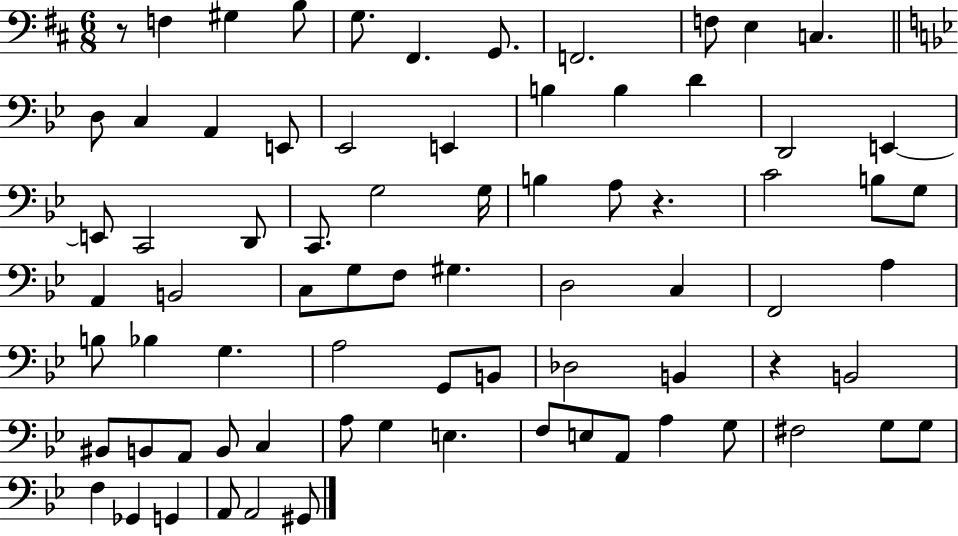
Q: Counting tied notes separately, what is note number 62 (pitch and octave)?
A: A2